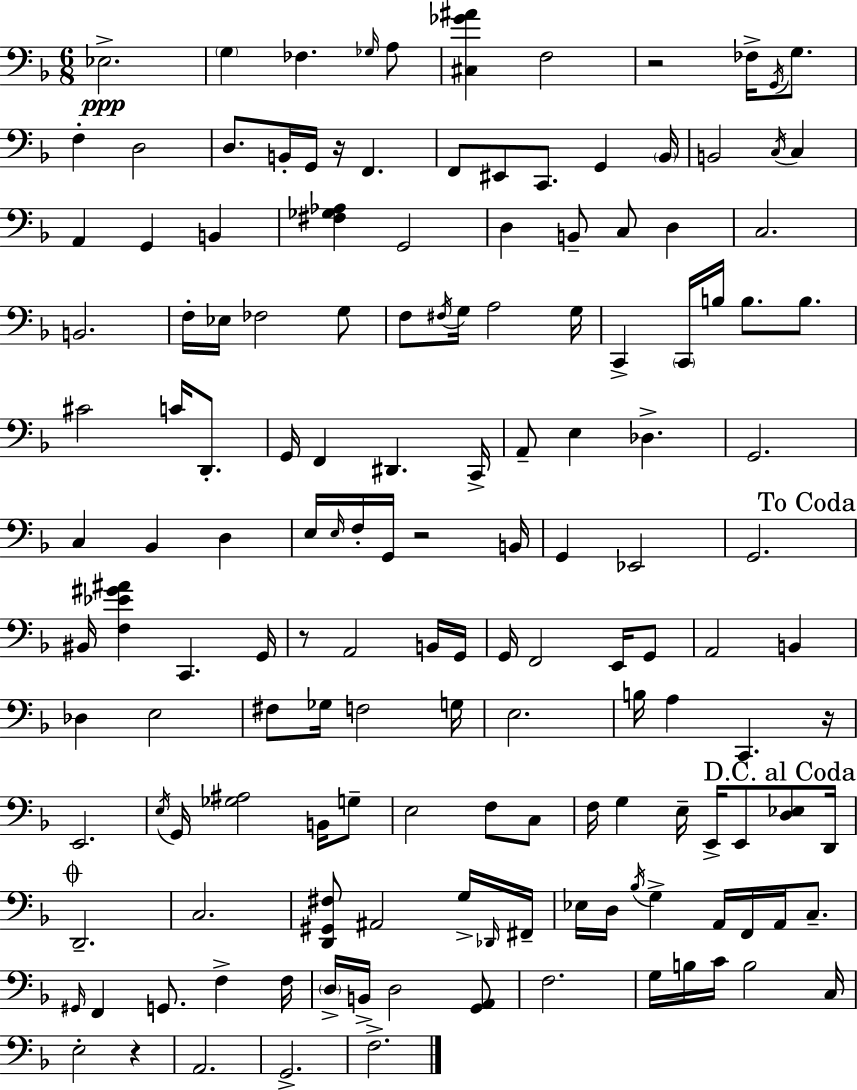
{
  \clef bass
  \numericTimeSignature
  \time 6/8
  \key f \major
  ees2.->\ppp | \parenthesize g4 fes4. \grace { ges16 } a8 | <cis ges' ais'>4 f2 | r2 fes16-> \acciaccatura { g,16 } g8. | \break f4-. d2 | d8. b,16-. g,16 r16 f,4. | f,8 eis,8 c,8. g,4 \parenthesize bes,16 | b,2 \acciaccatura { c16 } c4 | \break a,4 g,4 b,4 | <fis ges aes>4 g,2 | d4 b,8-- c8 d4 | c2. | \break b,2. | f16-. ees16 fes2 g8 | f8 \acciaccatura { fis16 } g16 a2 g16 | c,4-> \parenthesize c,16 b16 b8. b8. | \break cis'2 c'16 d,8.-. | g,16 f,4 dis,4. c,16-> | a,8-- e4 des4.-> | g,2. | \break c4 bes,4 d4 | e16 \grace { e16 } f16-. g,16 r2 b,16 | g,4 ees,2 | g,2. | \break \once \override Score.RehearsalMark.break-visibility = #begin-of-line-invisible \once \override Score.RehearsalMark.self-alignment-X = #RIGHT \mark "To Coda" bis,16 <f ees' gis' ais'>4 c,4. g,16 | r8 a,2 b,16 g,16 | g,16 f,2 e,16 g,8 | a,2 b,4 | \break des4 e2 | fis8 ges16 f2 g16 | e2. | b16 a4 c,4. r16 | \break e,2. | \acciaccatura { e16 } g,16 <ges ais>2 b,16 g8-- | e2 f8 c8 | f16 g4 e16-- e,16-> e,8 <d ees>8 d,16 | \break \once \override Score.RehearsalMark.break-visibility = #begin-of-line-invisible \once \override Score.RehearsalMark.self-alignment-X = #RIGHT \mark "D.C. al Coda" <>^\markup { \musicglyph "scripts.coda" } d,2.-- | c2. | <d, gis, fis>8 ais,2 g16-> \grace { des,16 } fis,16-- | ees16 d16 \acciaccatura { bes16 } g4-> a,16 f,16 a,16 c8.-- | \break \grace { gis,16 } f,4 g,8. f4-> f16 | \parenthesize d16-> b,16-> d2 <g, a,>8 | f2. | g16 b16 c'16 b2 c16 | \break e2-. r4 | a,2. | g,2.-> | f2.-> | \break \bar "|."
}